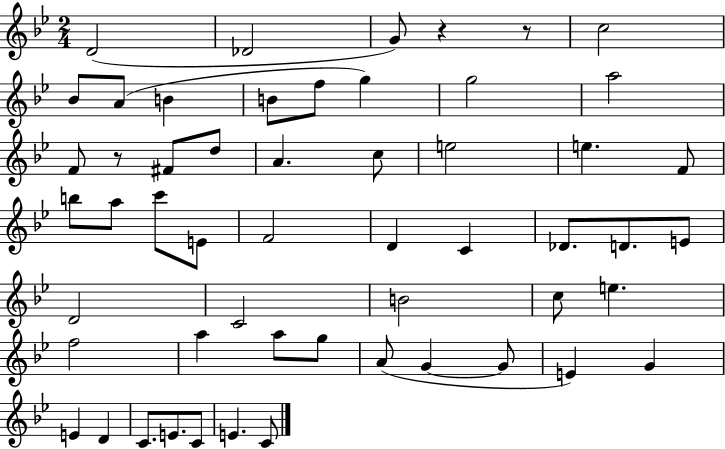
X:1
T:
M:2/4
L:1/8
K:Bb
(D4 | _D4 | G) z2 z | c4 |
B (A =B2 | =B f g2) | g4 | a4 |
F z ^F d | A3 c | =e4 | =e3 F |
=b a c' =E | F4 | D2 C2 | _D3/2 =D3/2 =E |
D4 | C4 | =B4 | c =e3 |
f4 | a2 a g | (A G2- G | =E2) G2 |
=E2 D2 | C3/2 =E3/2 C | =E3 C |]